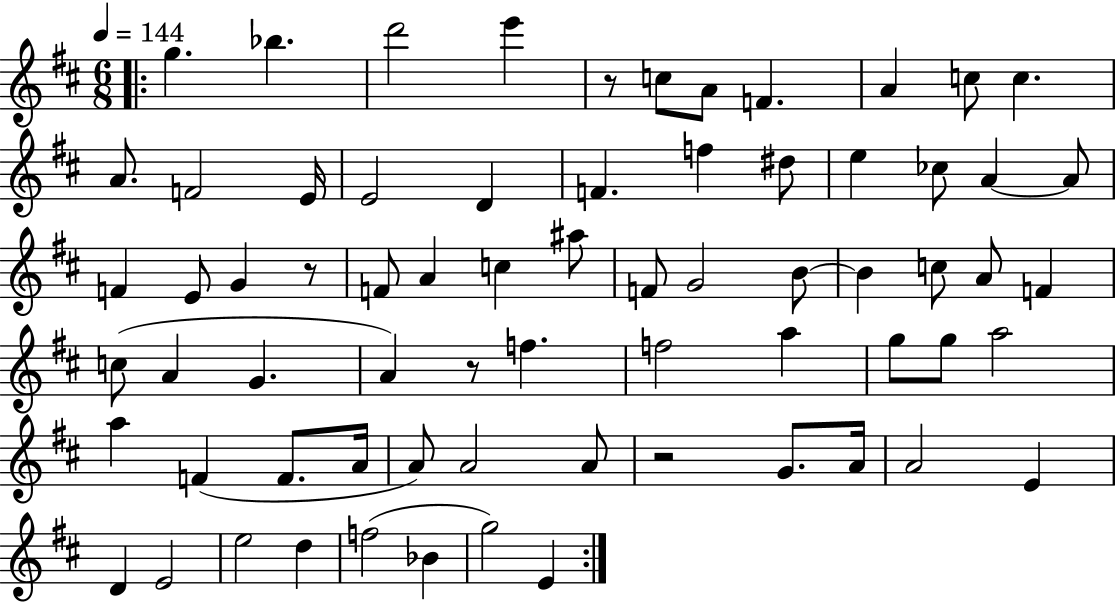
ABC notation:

X:1
T:
M:6/8
L:1/8
Q:1/4=144
K:D
|: g3 _b3 | d'4 e'2 | z =c A =F3 | A2 =c =c3 |
A3/2 =F4 E/2 | E4 D2 | =F3 =f2 ^d | e2 _c A2- A |
=F2 E G2 z | =F A2 =c2 ^a | =F G4 B- | B2 =c A =F2 |
(=c A2 G3 | A2) z =f3 | =f4 a2 | g g a4 |
a2 (=F2 =F3/2 A/2 | A) A4 A | z4 G3/2 A/2 | A4 E2 |
D2 E4 | e4 d2 | (=f4 _B2 | g4) E2 :|